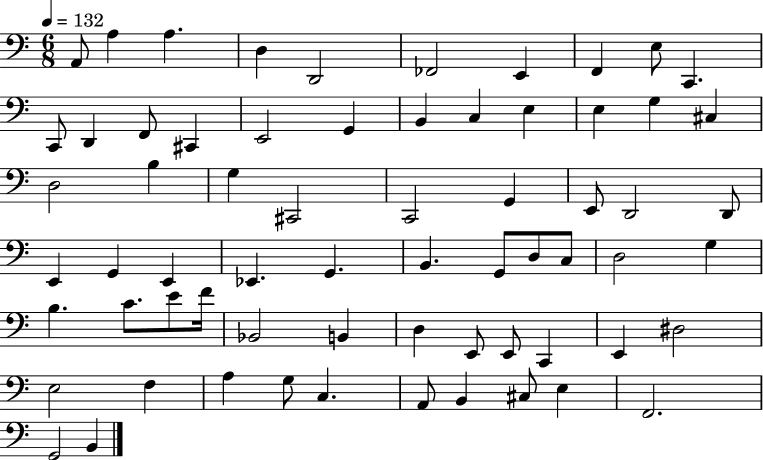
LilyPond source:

{
  \clef bass
  \numericTimeSignature
  \time 6/8
  \key c \major
  \tempo 4 = 132
  a,8 a4 a4. | d4 d,2 | fes,2 e,4 | f,4 e8 c,4. | \break c,8 d,4 f,8 cis,4 | e,2 g,4 | b,4 c4 e4 | e4 g4 cis4 | \break d2 b4 | g4 cis,2 | c,2 g,4 | e,8 d,2 d,8 | \break e,4 g,4 e,4 | ees,4. g,4. | b,4. g,8 d8 c8 | d2 g4 | \break b4. c'8. e'8 f'16 | bes,2 b,4 | d4 e,8 e,8 c,4 | e,4 dis2 | \break e2 f4 | a4 g8 c4. | a,8 b,4 cis8 e4 | f,2. | \break g,2 b,4 | \bar "|."
}